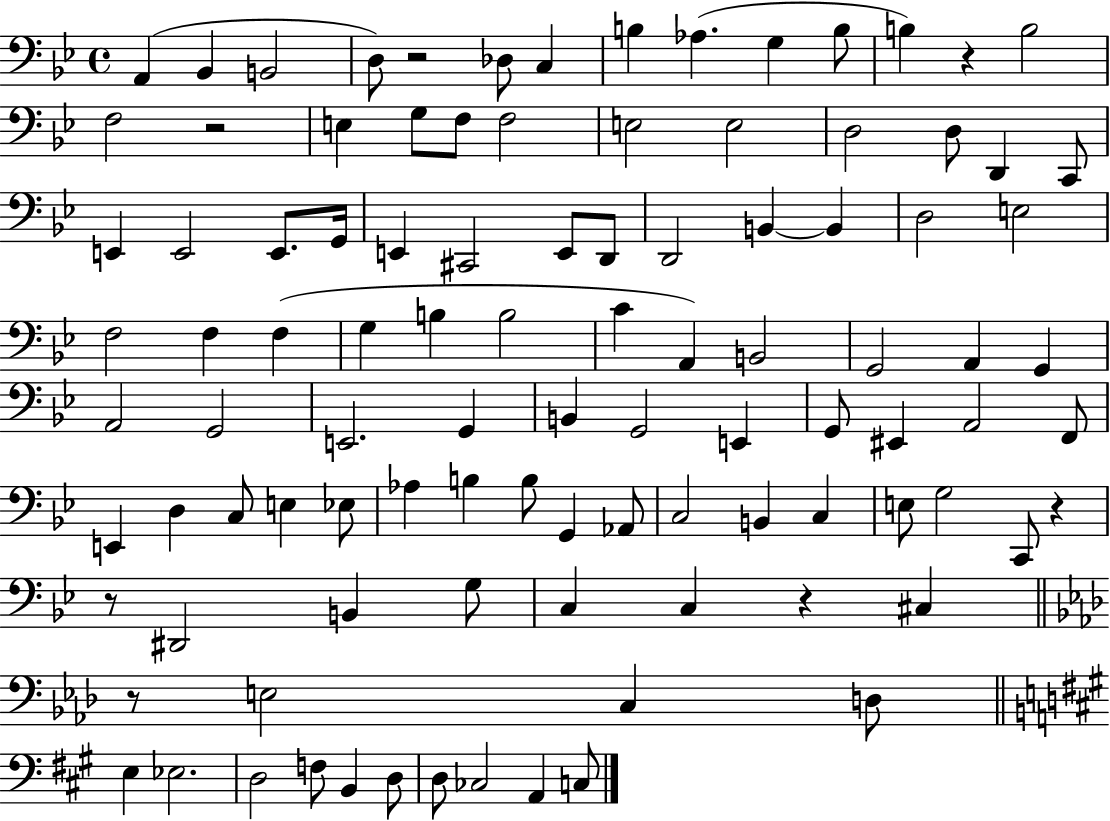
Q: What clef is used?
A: bass